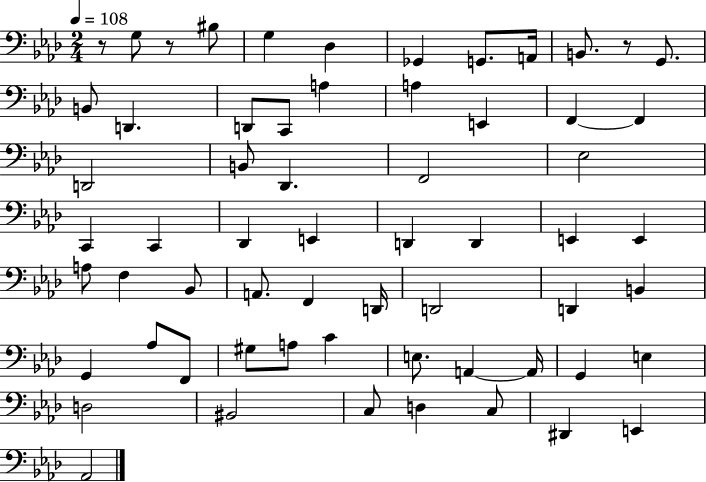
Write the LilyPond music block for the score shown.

{
  \clef bass
  \numericTimeSignature
  \time 2/4
  \key aes \major
  \tempo 4 = 108
  r8 g8 r8 bis8 | g4 des4 | ges,4 g,8. a,16 | b,8. r8 g,8. | \break b,8 d,4. | d,8 c,8 a4 | a4 e,4 | f,4~ f,4 | \break d,2 | b,8 des,4. | f,2 | ees2 | \break c,4 c,4 | des,4 e,4 | d,4 d,4 | e,4 e,4 | \break a8 f4 bes,8 | a,8. f,4 d,16 | d,2 | d,4 b,4 | \break g,4 aes8 f,8 | gis8 a8 c'4 | e8. a,4~ a,16 | g,4 e4 | \break d2 | bis,2 | c8 d4 c8 | dis,4 e,4 | \break aes,2 | \bar "|."
}